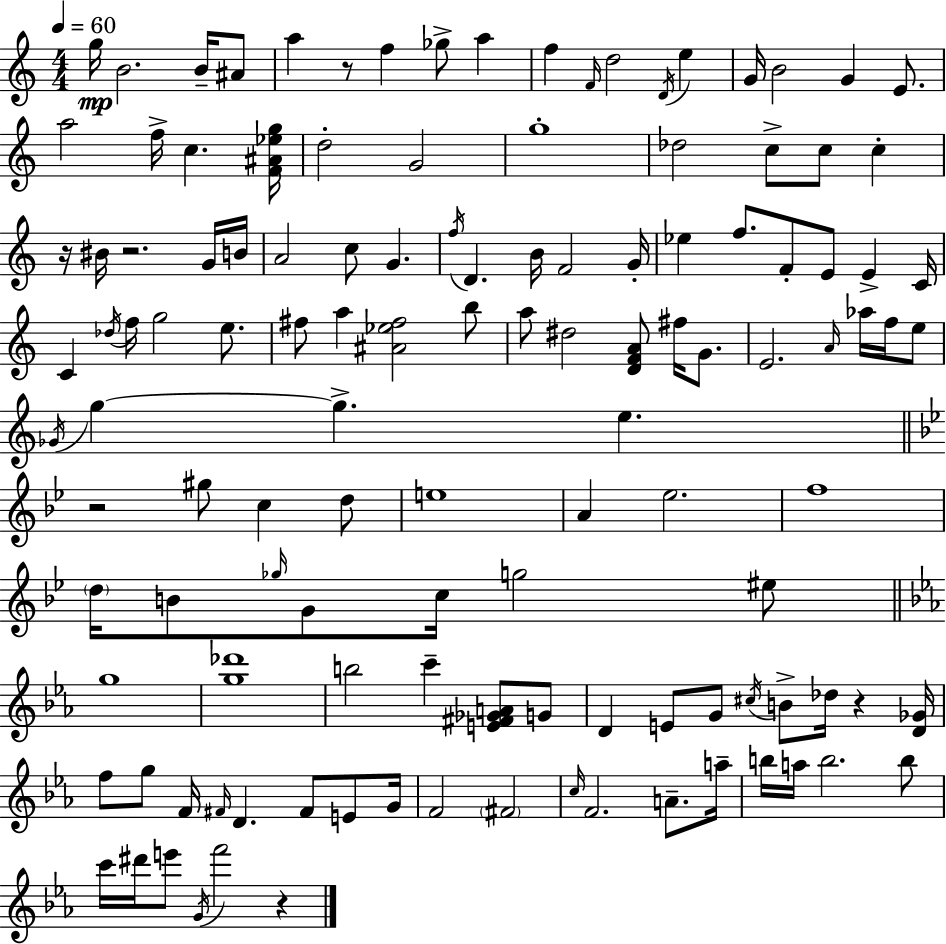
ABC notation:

X:1
T:
M:4/4
L:1/8
Q:1/4=60
K:C
!mp!g/2 B6 !tenuto!B/2 ^A | a2 z f2 !accent!_g a2 | f2 {F/2} d4 {/D/2} e2 | G/2 B4 G2 E3/2 |
a4 !accent!f/2 c3 [F^A_eg]/2 | .d4 G4 | .g8 | _d4 !accent!c c .c2 |
z/2 ^B/2 z6 G/2 =B/2 | A4 c G3 | {/f/2} D3 B/2 F4 .G/2 | _e2 f3/2 .F =E !accent!=E2 C/2 |
C2 {/_d/2} f/2 g4 e3/2 | ^f a2 [^A_e^f]4 b | a ^d4 [=DFA] ^f/2 G3/2 | E6 {A/2} _a/2 f/2 e |
{/_G/2} =g2- !accent!=g3 e3 ||
K:Bb
z4 ^g c2 d | =e8 | A2 e6 | f8 |
d/2 =B {_g/2} =G c/2 =g4 ^e ||
K:Eb
g8 | [g_d']8 | =b4 !tenuto!c'2 [=E^F_G=A] =G | D2 =E G {/^c/2} !accent!=B _d/2 z2 [=D_G]/2 |
f g F/2 {^F/2} D3 ^F =E G/2 | F4 ^F4 | {c/2} F6 !tenuto!=A3/2 !tenuto!=a/2 | =b/2 =a/2 =b6 =b |
c'/2 ^d'/2 =e' {/G/2} f'4 z2 |]